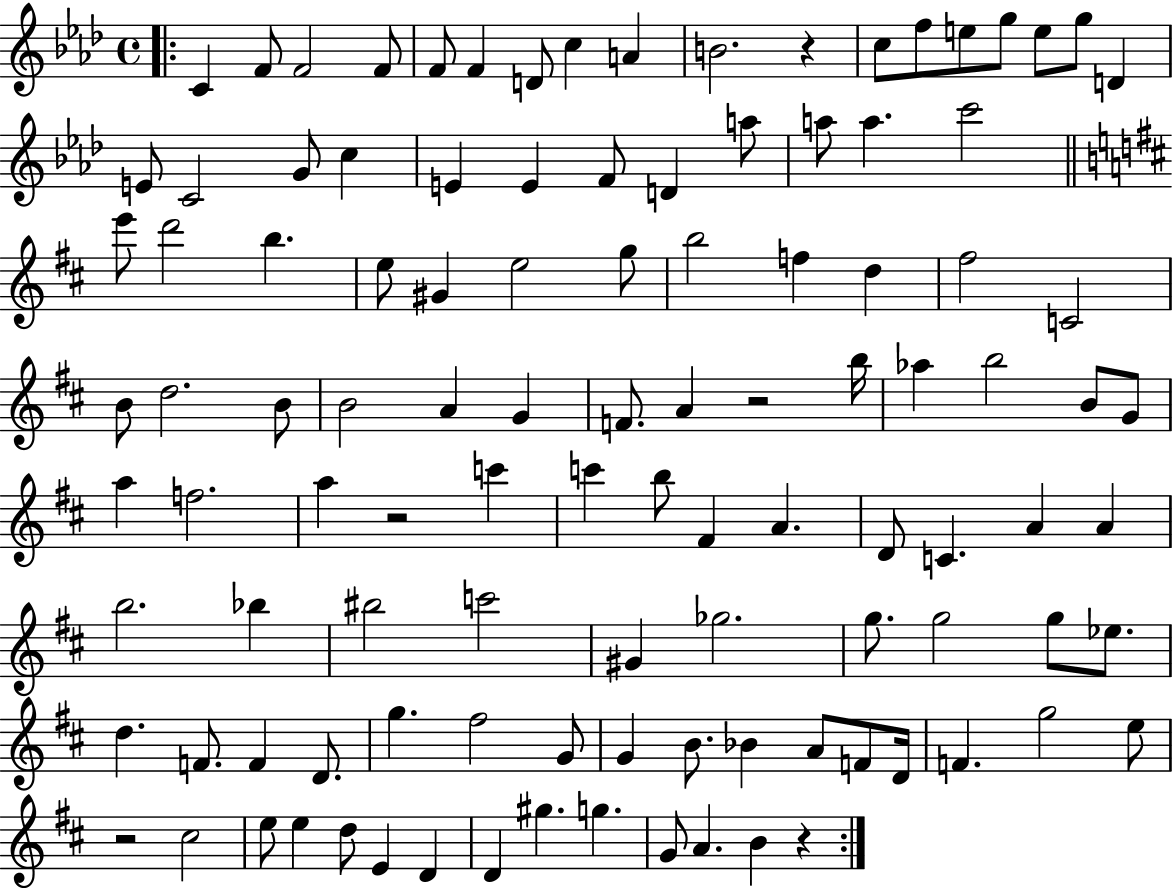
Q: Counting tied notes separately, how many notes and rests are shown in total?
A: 109